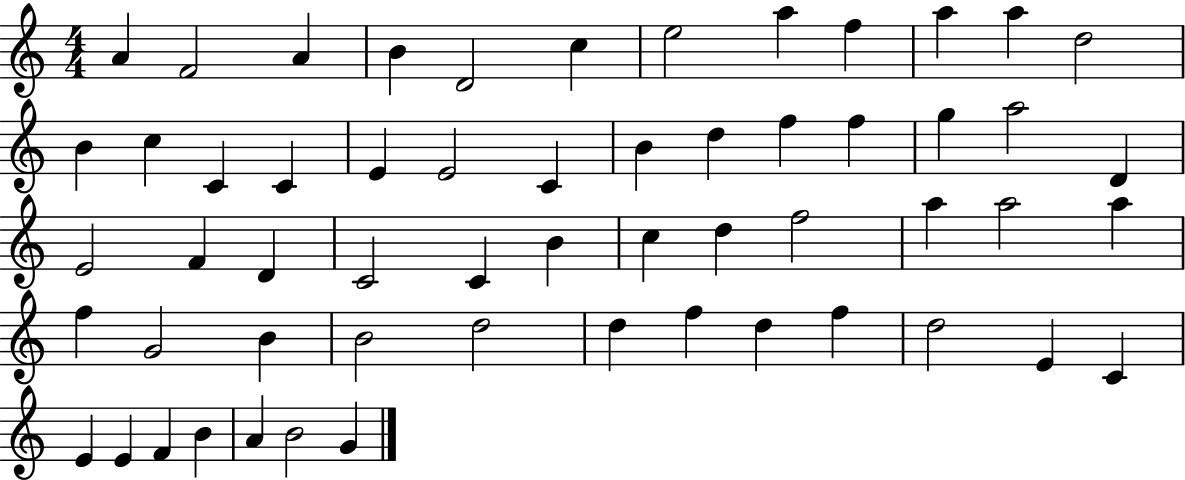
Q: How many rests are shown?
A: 0